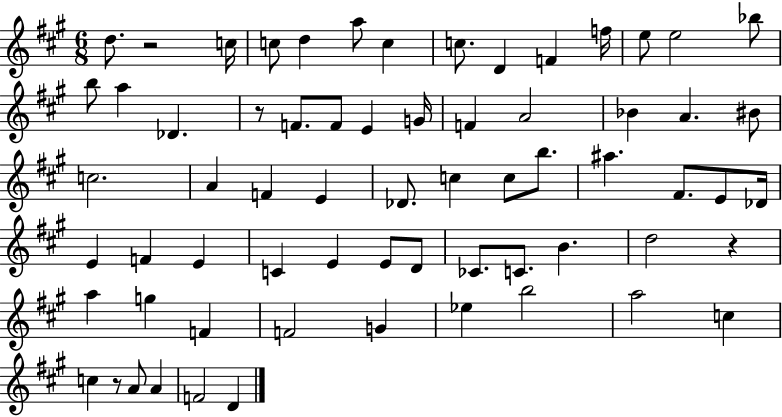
D5/e. R/h C5/s C5/e D5/q A5/e C5/q C5/e. D4/q F4/q F5/s E5/e E5/h Bb5/e B5/e A5/q Db4/q. R/e F4/e. F4/e E4/q G4/s F4/q A4/h Bb4/q A4/q. B#4/e C5/h. A4/q F4/q E4/q Db4/e. C5/q C5/e B5/e. A#5/q. F#4/e. E4/e Db4/s E4/q F4/q E4/q C4/q E4/q E4/e D4/e Cb4/e. C4/e. B4/q. D5/h R/q A5/q G5/q F4/q F4/h G4/q Eb5/q B5/h A5/h C5/q C5/q R/e A4/e A4/q F4/h D4/q